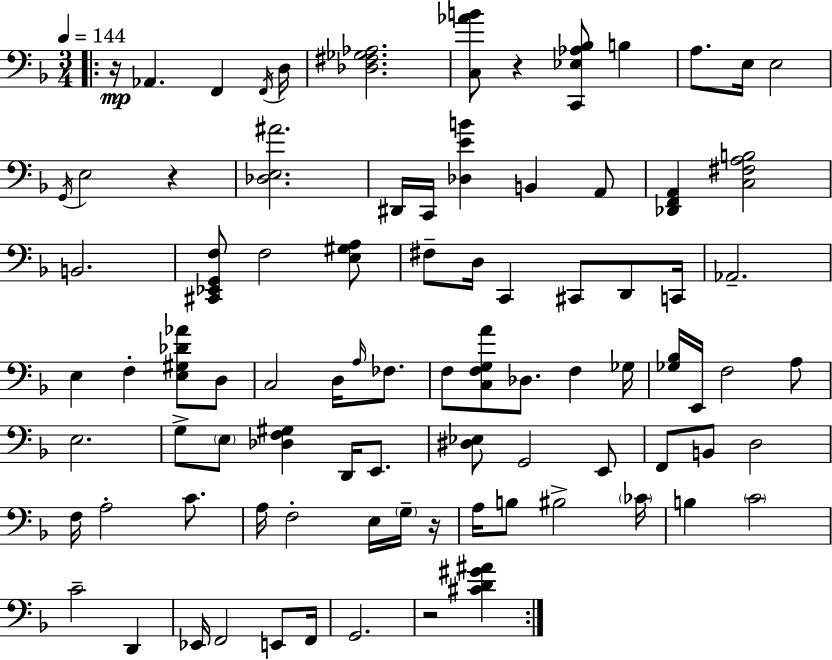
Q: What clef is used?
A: bass